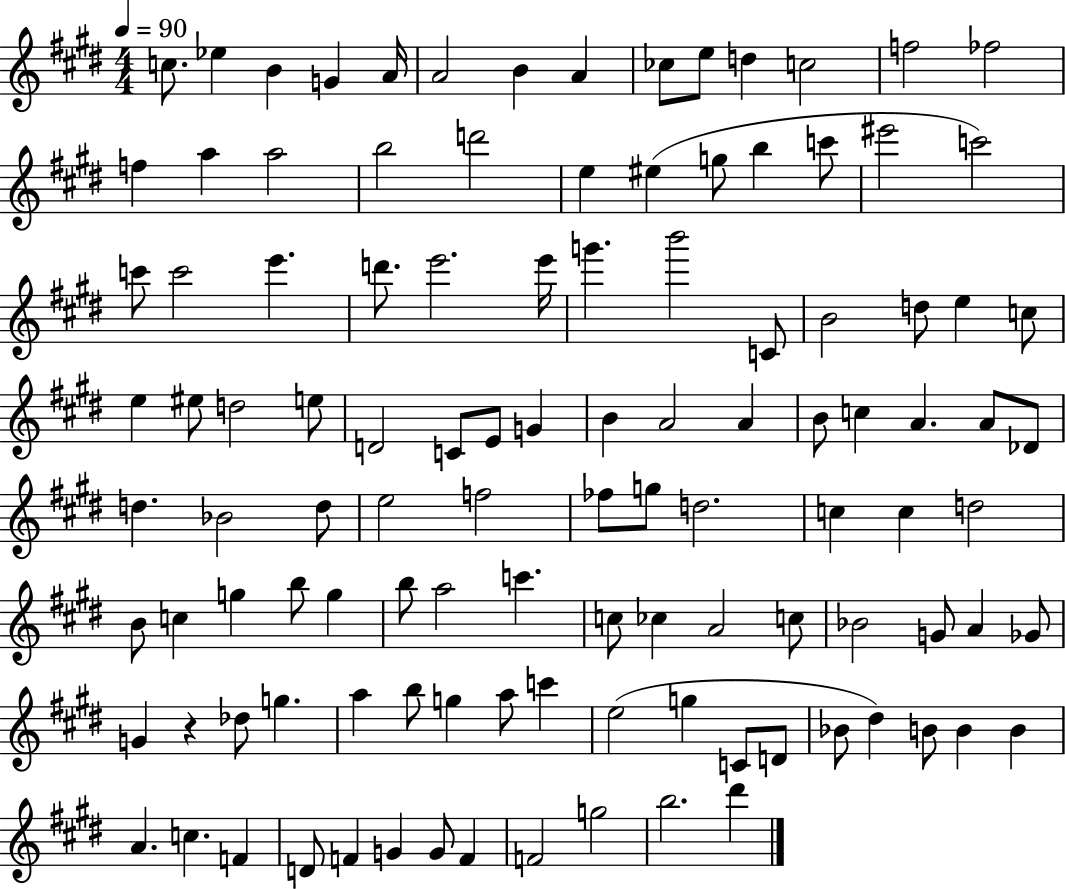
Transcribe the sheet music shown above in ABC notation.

X:1
T:
M:4/4
L:1/8
Q:1/4=90
K:E
=c3/2 _e2 B2 =G2 A/2 | A4 B2 A2 | _c e =d2 =c4 | =f4 _f4 |
=f2 a2 a4 | b4 =d'4 | e2 (^e2 =g b2 =c' | ^e'4 =c'4) |
=c' =c'4 e'3 | =d'3/2 e'6 e'/2 | =g'3 b'4 =C | B4 =d e2 =c |
e2 ^e =d4 =e | =D4 =C E =G2 | B2 A4 A2 | B =c2 A3 A _D |
=d3 _B4 =d | e4 =f4 | _f =g =d6 | =c2 =c2 =d4 |
B =c2 =g2 b =g2 | b a4 =c'3 | =c _c2 A4 =c | _B4 =G A2 _G |
=G2 z2 _d =g3 | a2 b =g2 a =c'2 | (e4 =g2 =C =D | _B d2) =B =B2 =B2 |
A3 =c3 =F2 | =D =F2 =G2 =G =F2 | =F4 =g4 | b6 d'2 |]